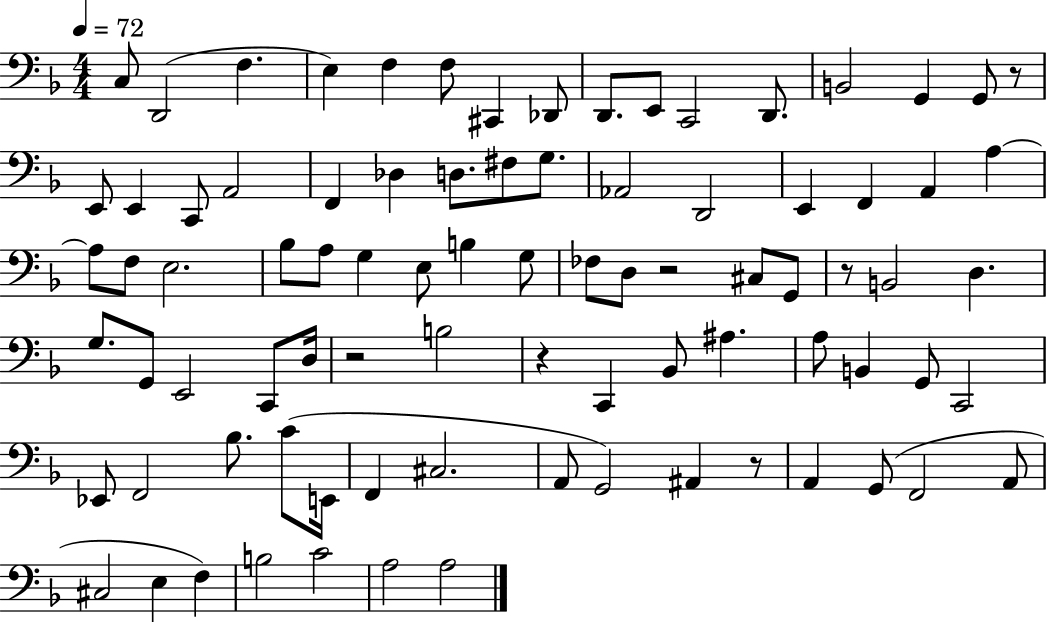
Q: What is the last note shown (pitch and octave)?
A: A3